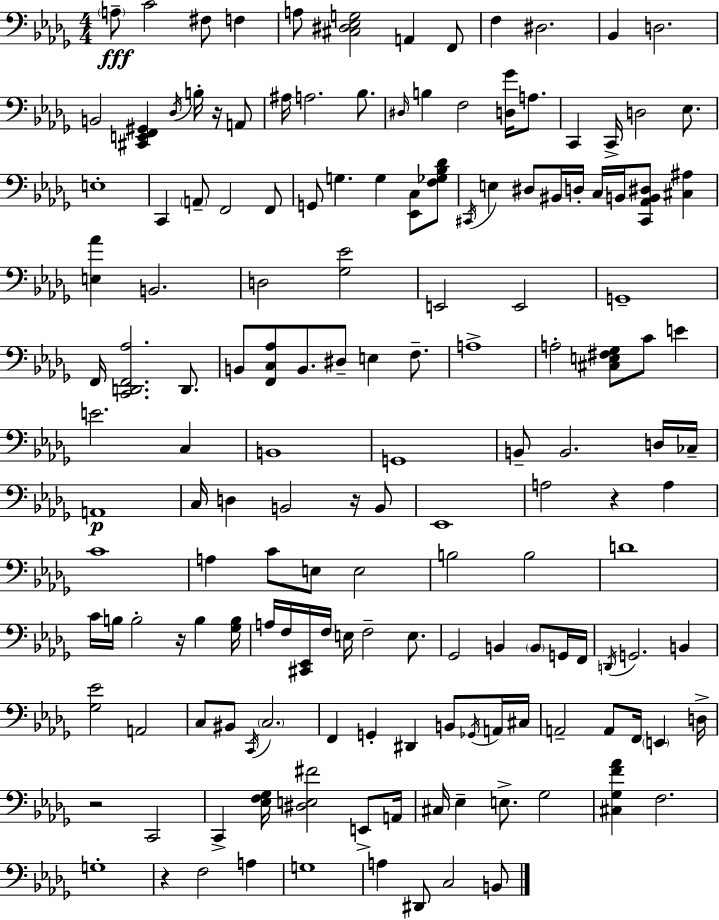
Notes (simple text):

A3/e C4/h F#3/e F3/q A3/e [C#3,D#3,Eb3,G3]/h A2/q F2/e F3/q D#3/h. Bb2/q D3/h. B2/h [C#2,E2,F2,G#2]/q {Db3/s} B3/s R/s A2/e A#3/s A3/h. Bb3/e. {D#3/s} B3/q F3/h [D3,Gb4]/s A3/e. C2/q C2/s D3/h Eb3/e. E3/w C2/q A2/e F2/h F2/e G2/e G3/q. G3/q [Eb2,C3]/e [F3,Gb3,Bb3,Db4]/e {C#2/s} E3/q D#3/e B#2/s D3/s C3/s B2/s [C#2,Ab2,B2,D#3]/e [C#3,A#3]/q [E3,Ab4]/q B2/h. D3/h [Gb3,Eb4]/h E2/h E2/h G2/w F2/s [C2,D2,F2,Ab3]/h. D2/e. B2/e [F2,C3,Ab3]/e B2/e. D#3/e E3/q F3/e. A3/w A3/h [C#3,E3,F#3,Gb3]/e C4/e E4/q E4/h. C3/q B2/w G2/w B2/e B2/h. D3/s Cb3/s A2/w C3/s D3/q B2/h R/s B2/e Eb2/w A3/h R/q A3/q C4/w A3/q C4/e E3/e E3/h B3/h B3/h D4/w C4/s B3/s B3/h R/s B3/q [Gb3,B3]/s A3/s F3/s [C#2,Eb2]/s F3/s E3/s F3/h E3/e. Gb2/h B2/q B2/e G2/s F2/s {D2/s} G2/h. B2/q [Gb3,Eb4]/h A2/h C3/e B#2/e {C2/s} C3/h. F2/q G2/q D#2/q B2/e {Gb2/s} A2/s C#3/s A2/h A2/e F2/s E2/q D3/s R/h C2/h C2/q [Eb3,F3,Gb3]/s [D#3,E3,F#4]/h E2/e A2/s C#3/s Eb3/q E3/e. Gb3/h [C#3,Gb3,F4,Ab4]/q F3/h. G3/w R/q F3/h A3/q G3/w A3/q D#2/e C3/h B2/e